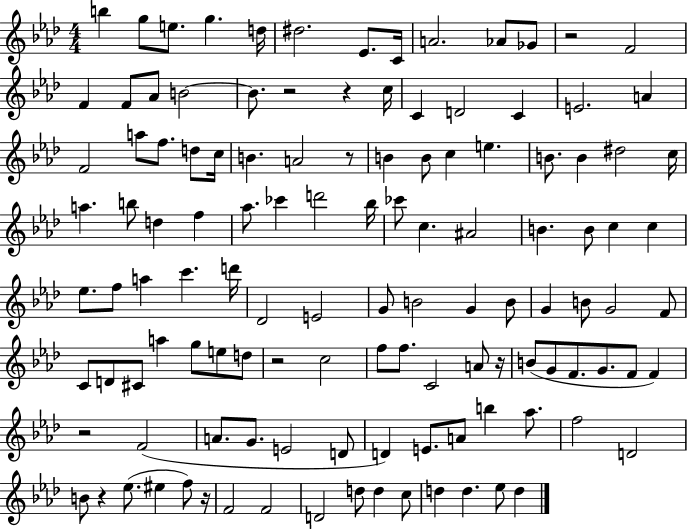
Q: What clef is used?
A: treble